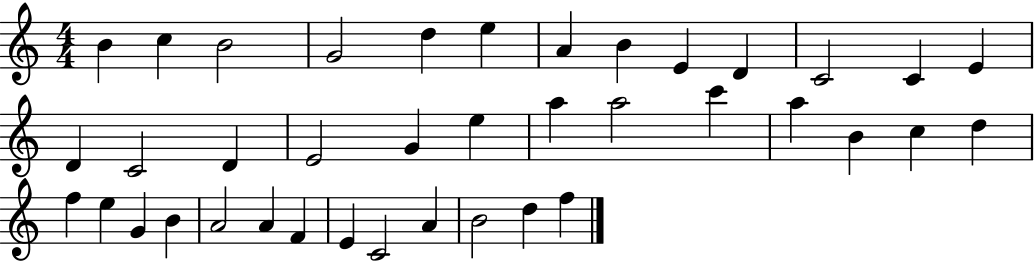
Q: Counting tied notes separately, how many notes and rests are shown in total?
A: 39